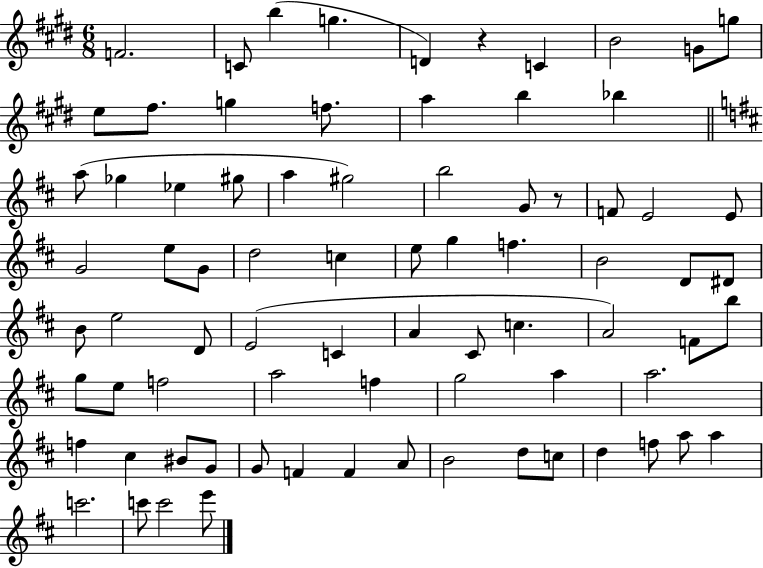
F4/h. C4/e B5/q G5/q. D4/q R/q C4/q B4/h G4/e G5/e E5/e F#5/e. G5/q F5/e. A5/q B5/q Bb5/q A5/e Gb5/q Eb5/q G#5/e A5/q G#5/h B5/h G4/e R/e F4/e E4/h E4/e G4/h E5/e G4/e D5/h C5/q E5/e G5/q F5/q. B4/h D4/e D#4/e B4/e E5/h D4/e E4/h C4/q A4/q C#4/e C5/q. A4/h F4/e B5/e G5/e E5/e F5/h A5/h F5/q G5/h A5/q A5/h. F5/q C#5/q B#4/e G4/e G4/e F4/q F4/q A4/e B4/h D5/e C5/e D5/q F5/e A5/e A5/q C6/h. C6/e C6/h E6/e